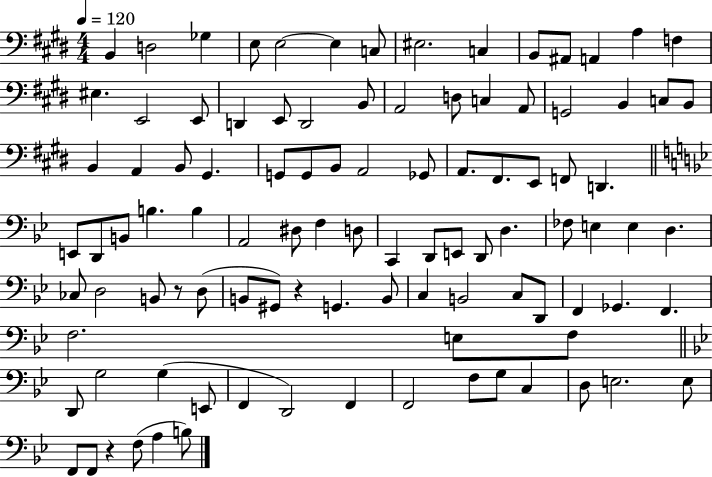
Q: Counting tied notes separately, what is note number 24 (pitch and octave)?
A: C3